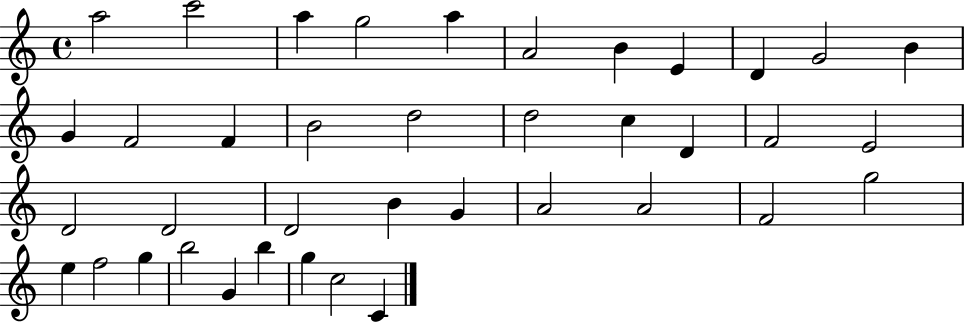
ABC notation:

X:1
T:
M:C
L:1/8
K:C
a4 c'4 | a2 g4 a2 | A4 B2 E2 | D2 G4 B2 |
G2 F4 F2 | B4 d4 | d4 c2 D2 | F4 E4 |
D4 D4 | D4 B2 G2 | A4 A4 | F4 g4 |
e2 f4 g2 | b4 G2 b2 | g2 c4 C2 |]